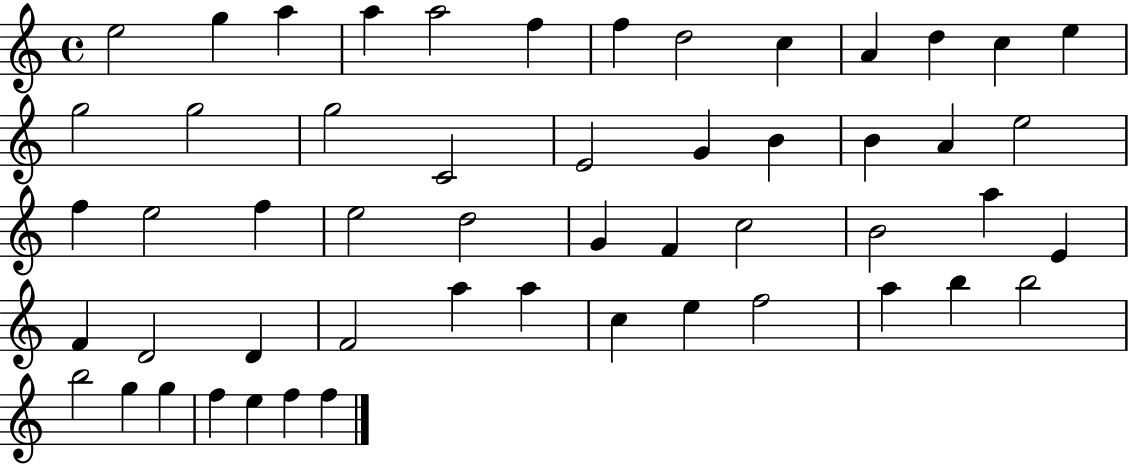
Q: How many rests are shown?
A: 0